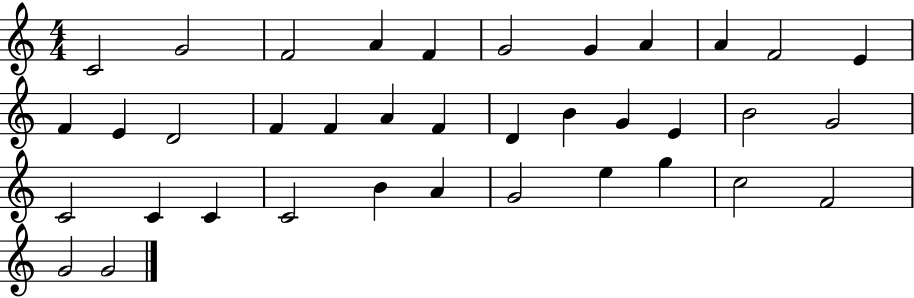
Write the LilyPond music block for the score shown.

{
  \clef treble
  \numericTimeSignature
  \time 4/4
  \key c \major
  c'2 g'2 | f'2 a'4 f'4 | g'2 g'4 a'4 | a'4 f'2 e'4 | \break f'4 e'4 d'2 | f'4 f'4 a'4 f'4 | d'4 b'4 g'4 e'4 | b'2 g'2 | \break c'2 c'4 c'4 | c'2 b'4 a'4 | g'2 e''4 g''4 | c''2 f'2 | \break g'2 g'2 | \bar "|."
}